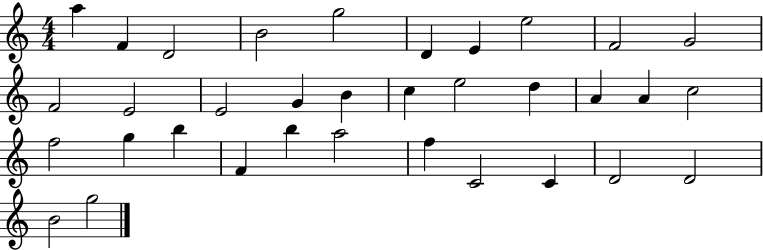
{
  \clef treble
  \numericTimeSignature
  \time 4/4
  \key c \major
  a''4 f'4 d'2 | b'2 g''2 | d'4 e'4 e''2 | f'2 g'2 | \break f'2 e'2 | e'2 g'4 b'4 | c''4 e''2 d''4 | a'4 a'4 c''2 | \break f''2 g''4 b''4 | f'4 b''4 a''2 | f''4 c'2 c'4 | d'2 d'2 | \break b'2 g''2 | \bar "|."
}